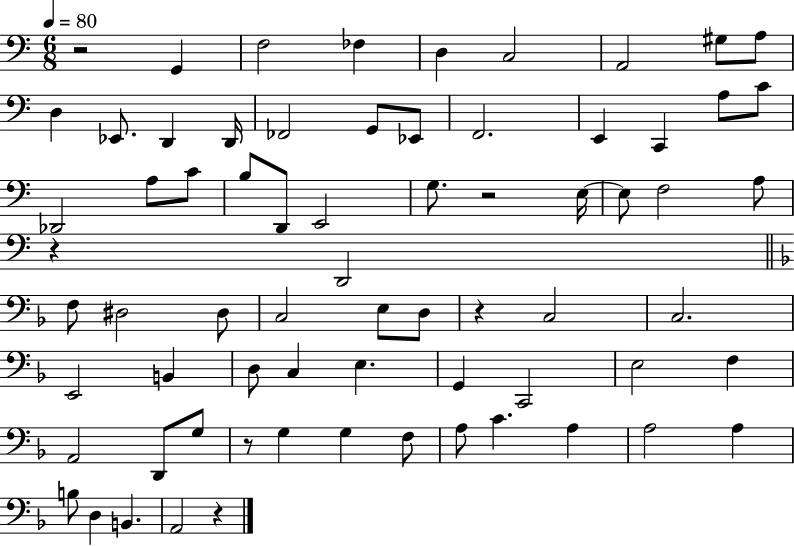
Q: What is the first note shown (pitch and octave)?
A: G2